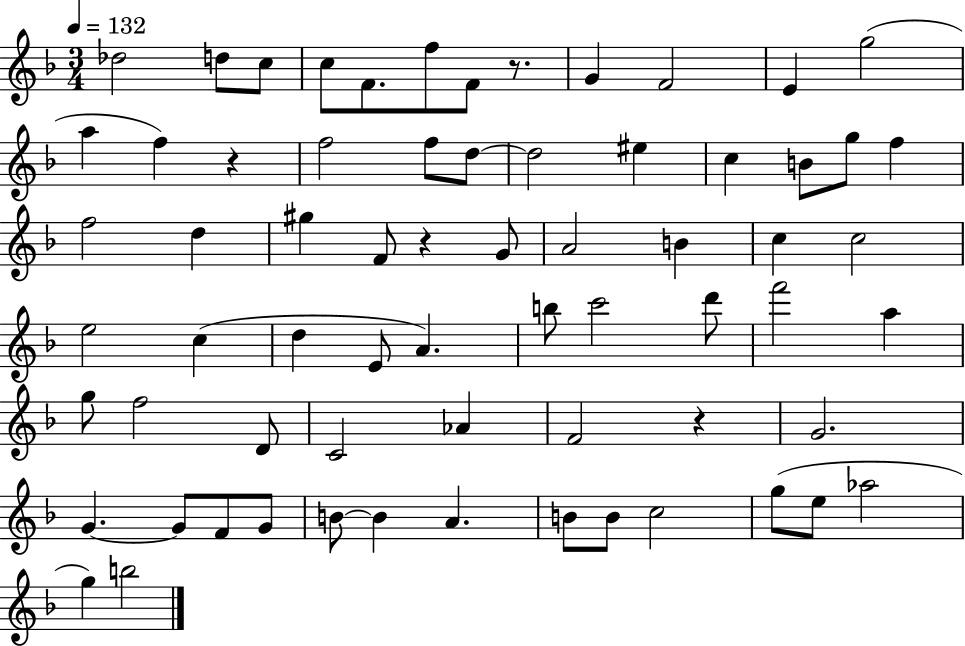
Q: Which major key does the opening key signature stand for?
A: F major